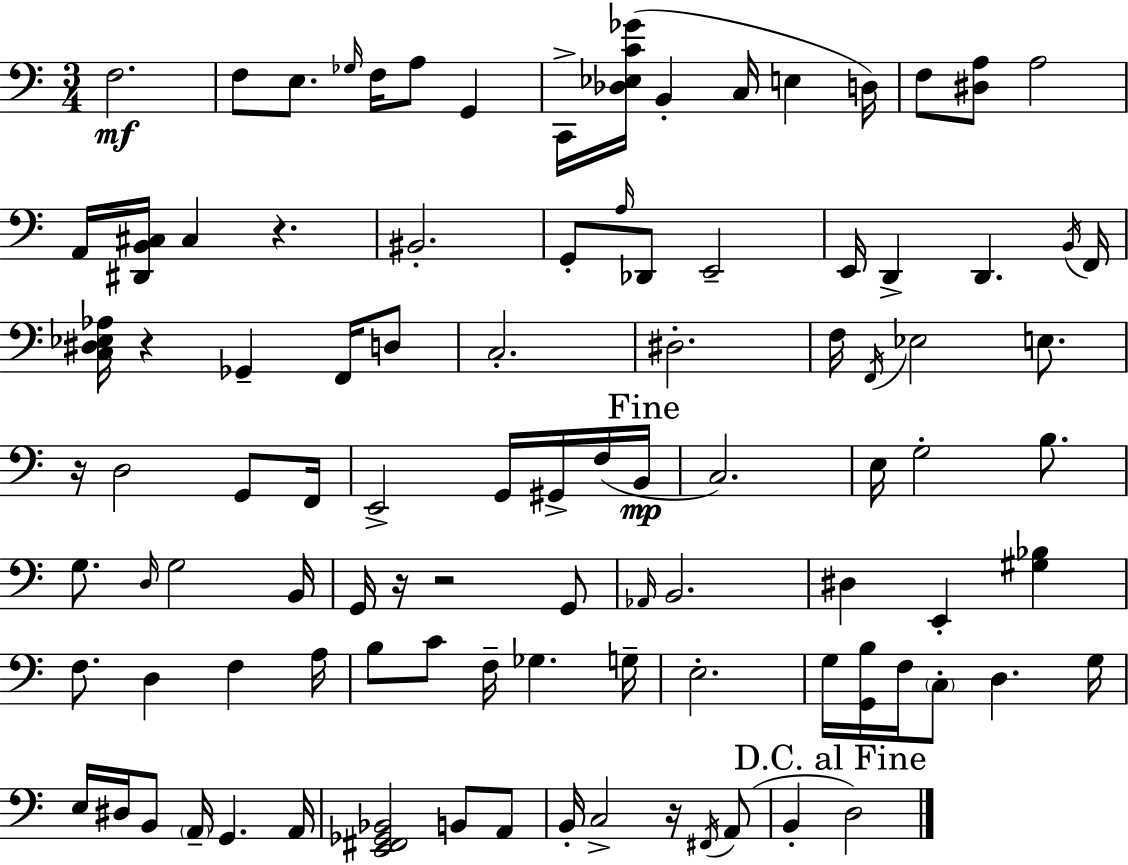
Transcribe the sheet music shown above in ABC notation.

X:1
T:
M:3/4
L:1/8
K:Am clef=bass
!mf!F,6 | F, E,3/2 {_G,/2} F,/2 A, =G,,2 | !accent!C,,/2 ([_D,_E,C_G]/2 .B,,2 C,/2 =E,2 =D,/2) | F, [^D,A,] A,4 |
A,,/2 [^D,,B,,^C,]/2 ^C,2 z3 | .^B,,6 | .G,, {A,/2} _D,, !tenuto!E,,4 | E,,/2 !accent!D,,2 D,,3 {/B,,/2} F,,/2 |
[C,^D,_E,_A,]/2 z2 !tenuto!_G,,2 F,,/2 =D, | .C,6 | .^D,6 | F,/2 {/F,,/2} _E,4 =E,3/2 |
z/2 D,4 G,, F,,/2 | !accent!E,,4 G,,/2 !accent!^G,,/2 (F,/2 !mp!B,,/2 "^Fine"| C,6) | E,/2 .G,4 B,3/2 |
G,3/2 {D,/2} G,4 B,,/2 | G,,/2 z/2 z4 G,, | {_A,,/2} B,,6 | ^D,2 .E,,2 [^G,_B,]2 |
F,3/2 D,2 F,2 A,/2 | B, C !tenuto!F,/2 _G,3 !tenuto!=G,/2 | .E,6 | G,/2 [G,,B,]/2 F,/2 .C, D,3 G,/2 |
E,/2 ^D,/2 B,, !tenuto!A,,/2 G,,3 A,,/2 | [E,,^F,,_G,,_B,,]4 =B,, A,, | .B,,/2 !accent!C,4 z/2 {/^F,,/2} (A,, | .B,,2 D,4) "^D.C. al Fine"|]